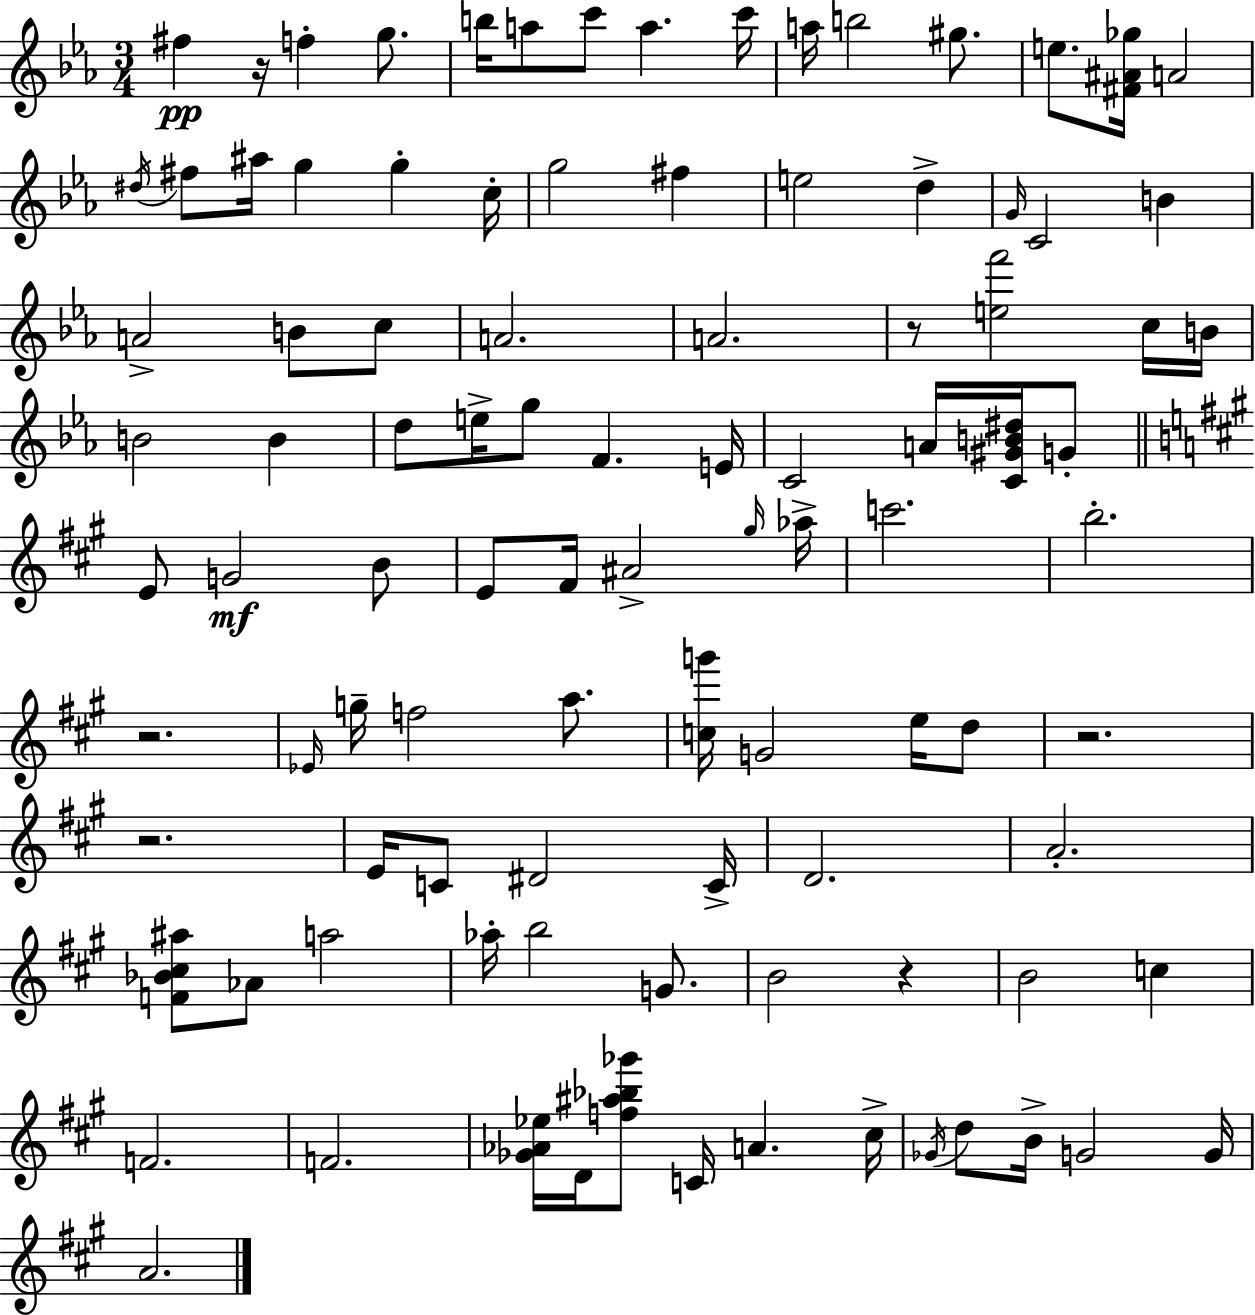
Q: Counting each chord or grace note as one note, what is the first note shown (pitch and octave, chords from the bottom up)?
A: F#5